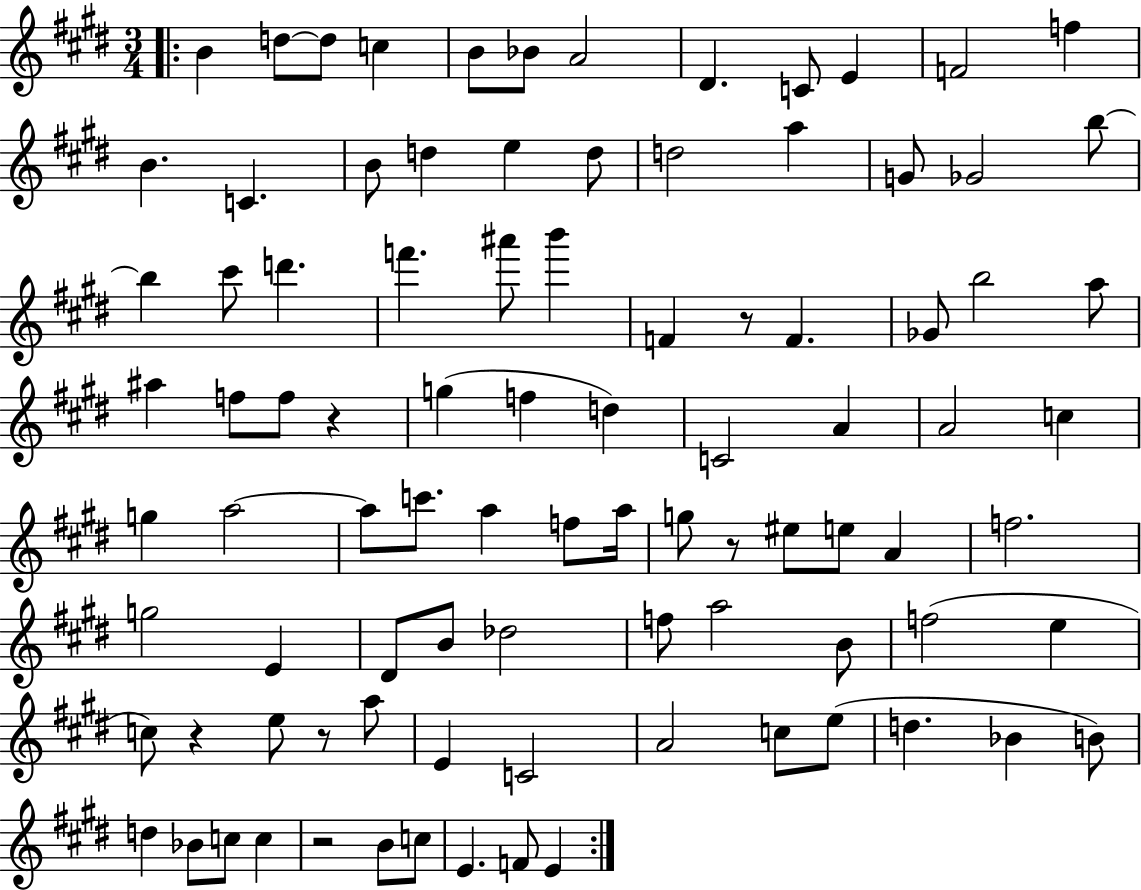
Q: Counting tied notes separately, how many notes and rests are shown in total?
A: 92